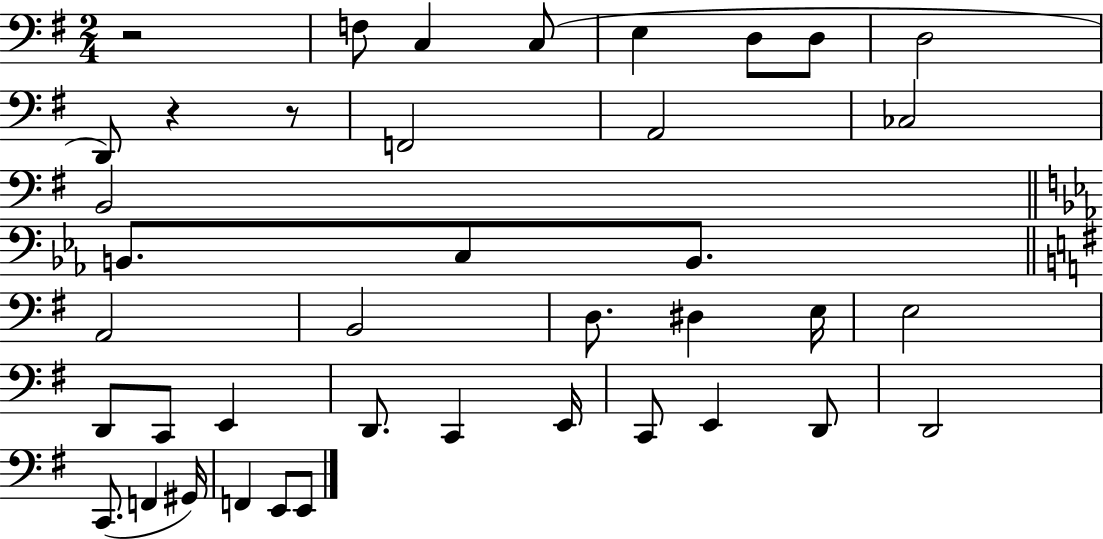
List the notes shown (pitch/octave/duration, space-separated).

R/h F3/e C3/q C3/e E3/q D3/e D3/e D3/h D2/e R/q R/e F2/h A2/h Cb3/h B2/h B2/e. C3/e B2/e. A2/h B2/h D3/e. D#3/q E3/s E3/h D2/e C2/e E2/q D2/e. C2/q E2/s C2/e E2/q D2/e D2/h C2/e. F2/q G#2/s F2/q E2/e E2/e